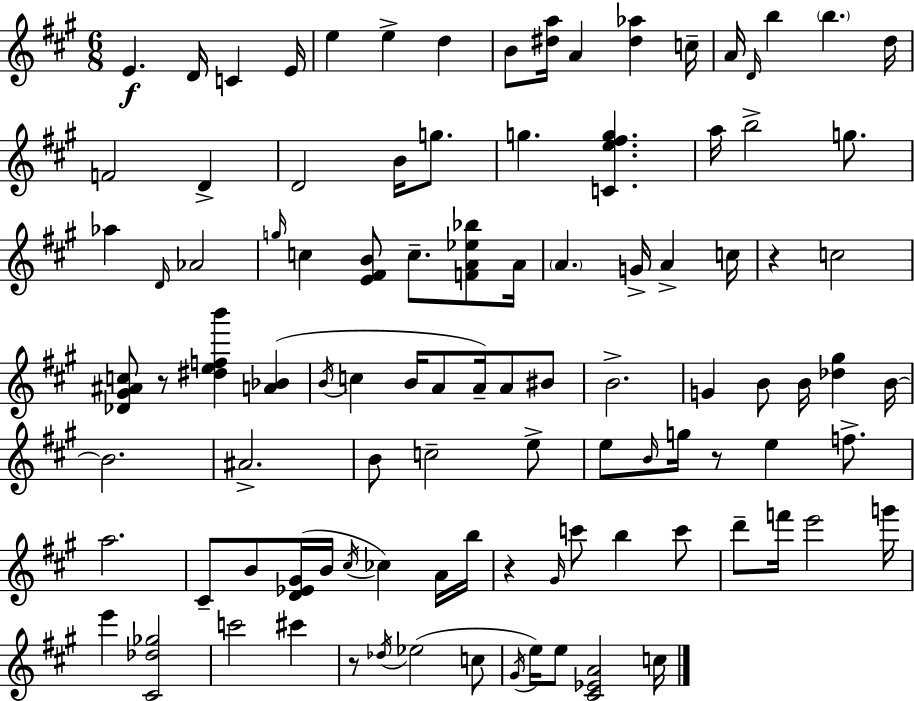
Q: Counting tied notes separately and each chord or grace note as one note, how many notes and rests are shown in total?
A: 101